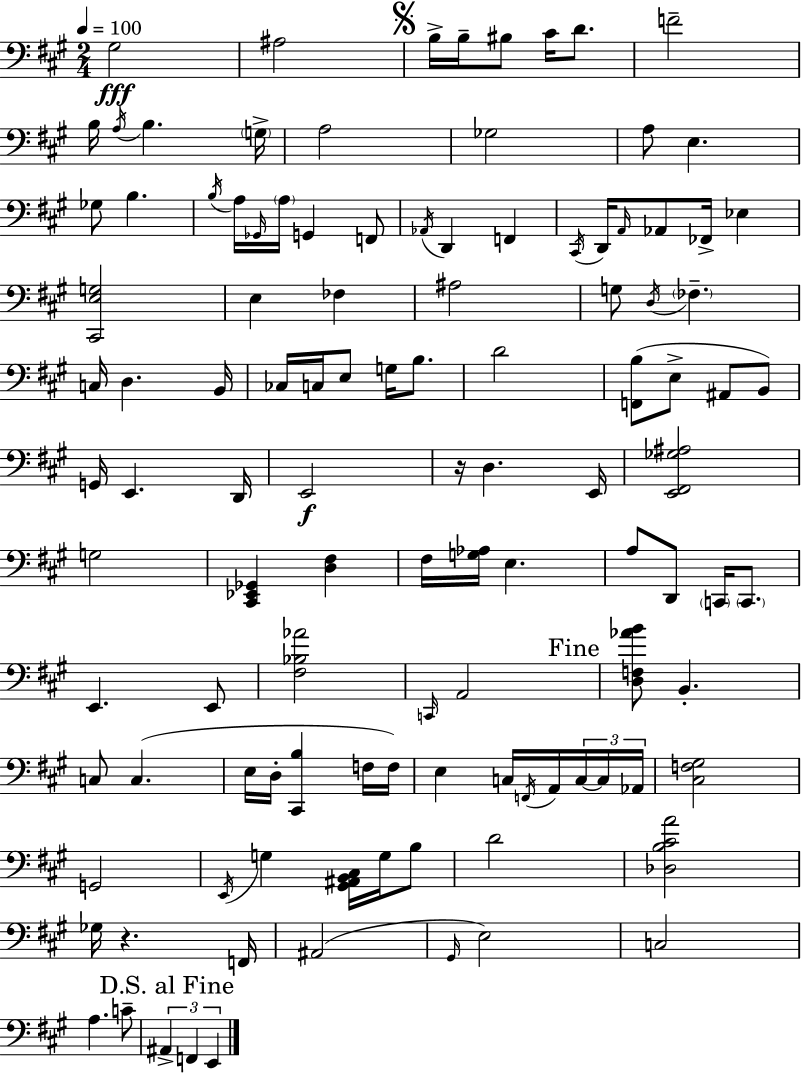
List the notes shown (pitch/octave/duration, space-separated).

G#3/h A#3/h B3/s B3/s B#3/e C#4/s D4/e. F4/h B3/s {A3/s} B3/q. G3/s A3/h Gb3/h A3/e E3/q. Gb3/e B3/q. {B3/s} A3/s {Gb2/s} A3/s G2/q F2/e {Ab2/s} D2/q F2/q {C#2/s} D2/s {A2/s} Ab2/e Fb2/s Eb3/q [C#2,E3,G3]/h E3/q Fb3/q A#3/h G3/e {D3/s} Fb3/q. C3/s D3/q. B2/s Cb3/s C3/s E3/e G3/s B3/e. D4/h [F2,B3]/e E3/e A#2/e B2/e G2/s E2/q. D2/s E2/h R/s D3/q. E2/s [E2,F#2,Gb3,A#3]/h G3/h [C#2,Eb2,Gb2]/q [D3,F#3]/q F#3/s [G3,Ab3]/s E3/q. A3/e D2/e C2/s C2/e. E2/q. E2/e [F#3,Bb3,Ab4]/h {C2/s} A2/h [D3,F3,Ab4,B4]/e B2/q. C3/e C3/q. E3/s D3/s [C#2,B3]/q F3/s F3/s E3/q C3/s {F2/s} A2/s 3(C3/s C3/s Ab2/s) [C#3,F3,G#3]/h G2/h {E2/s} G3/q [G#2,A#2,B2,C#3]/s G3/s B3/e D4/h [Db3,B3,C#4,A4]/h Gb3/s R/q. F2/s A#2/h {G#2/s} E3/h C3/h A3/q. C4/e 3(A#2/q F2/q E2/q)